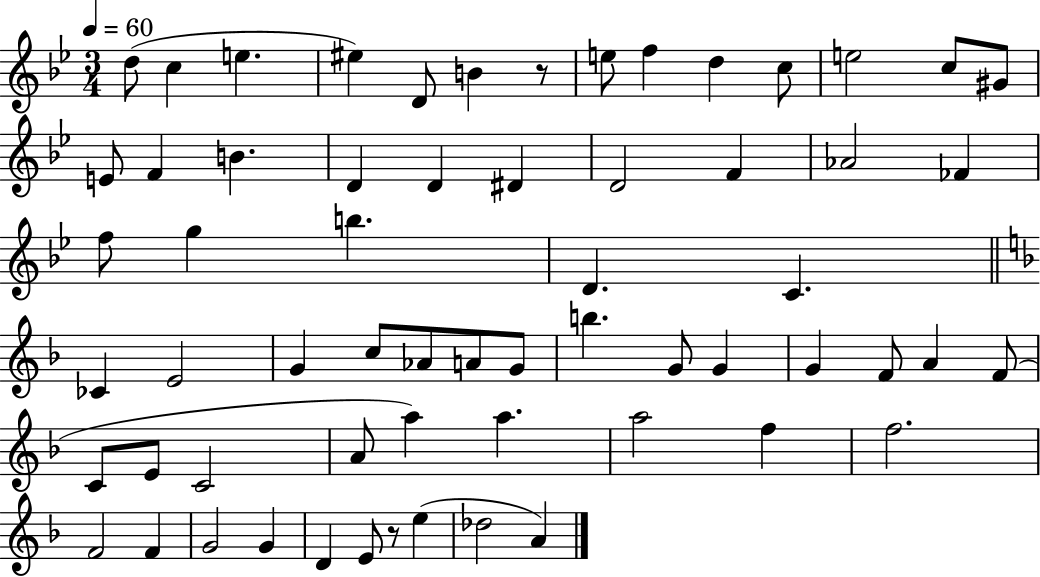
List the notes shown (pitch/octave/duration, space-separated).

D5/e C5/q E5/q. E#5/q D4/e B4/q R/e E5/e F5/q D5/q C5/e E5/h C5/e G#4/e E4/e F4/q B4/q. D4/q D4/q D#4/q D4/h F4/q Ab4/h Fb4/q F5/e G5/q B5/q. D4/q. C4/q. Cb4/q E4/h G4/q C5/e Ab4/e A4/e G4/e B5/q. G4/e G4/q G4/q F4/e A4/q F4/e C4/e E4/e C4/h A4/e A5/q A5/q. A5/h F5/q F5/h. F4/h F4/q G4/h G4/q D4/q E4/e R/e E5/q Db5/h A4/q